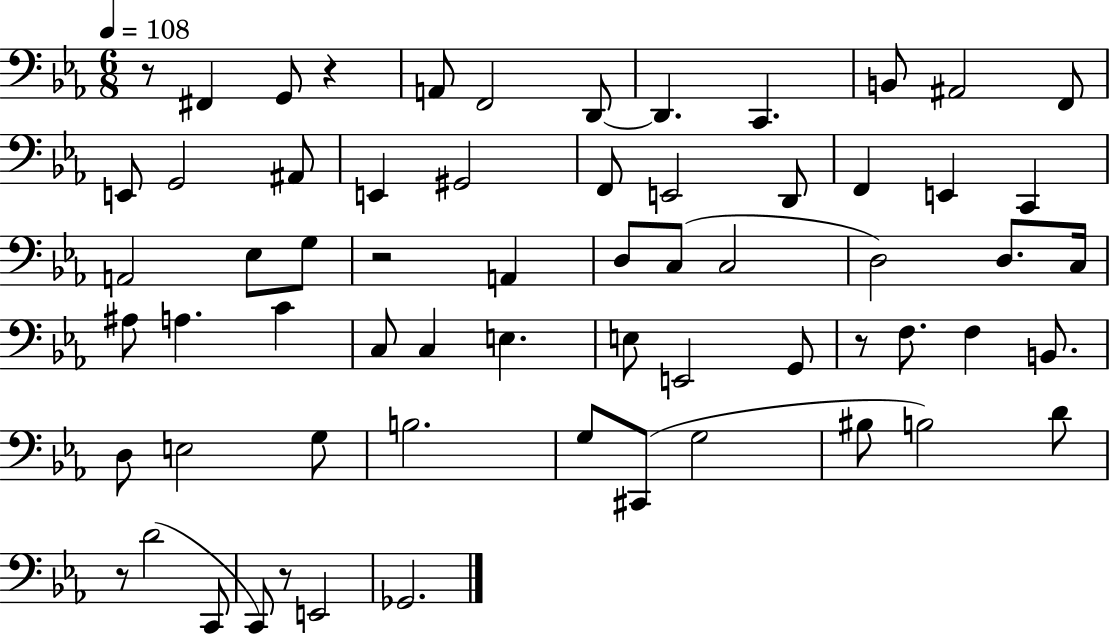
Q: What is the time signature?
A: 6/8